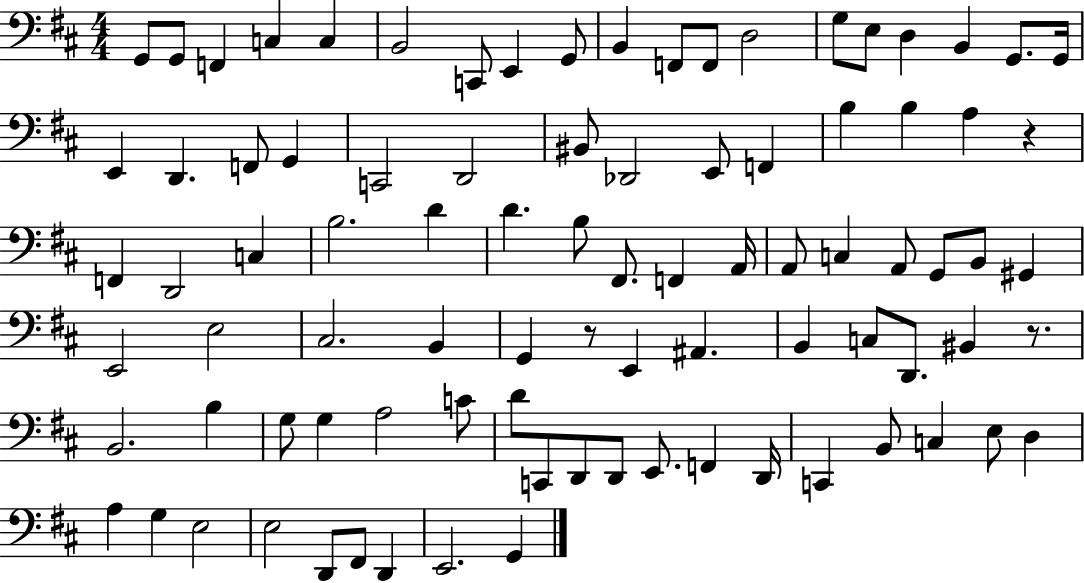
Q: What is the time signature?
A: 4/4